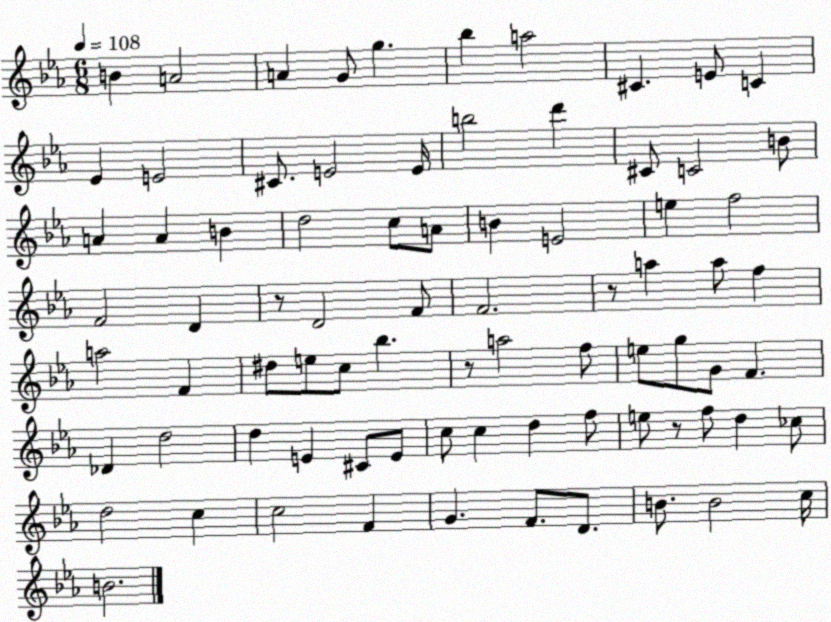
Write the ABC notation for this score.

X:1
T:
M:6/8
L:1/8
Q:1/4=108
K:Eb
=B2 =A4 | =A2 G g3 | b2 =a4 | ^C3 =E =C2 |
E2 =E4 | ^C3/2 =E4 =E/2 | =b4 d'2 | ^C =C4 =B |
=A2 =A2 =B2 | d4 c =A | =B2 =E4 | =e2 f4 |
F4 D2 | z D4 F | F6 | z =a2 =a f2 |
=a4 F2 | ^d =e c b3 | z =a4 f | =e g G F3 |
_D2 =d4 | d2 =E2 ^C =E | c c2 d2 f | =e z f d2 _c |
d4 c2 | c4 F2 | G3 F3/2 D3/2 | =B3/2 =B4 c/2 |
=B6 |]